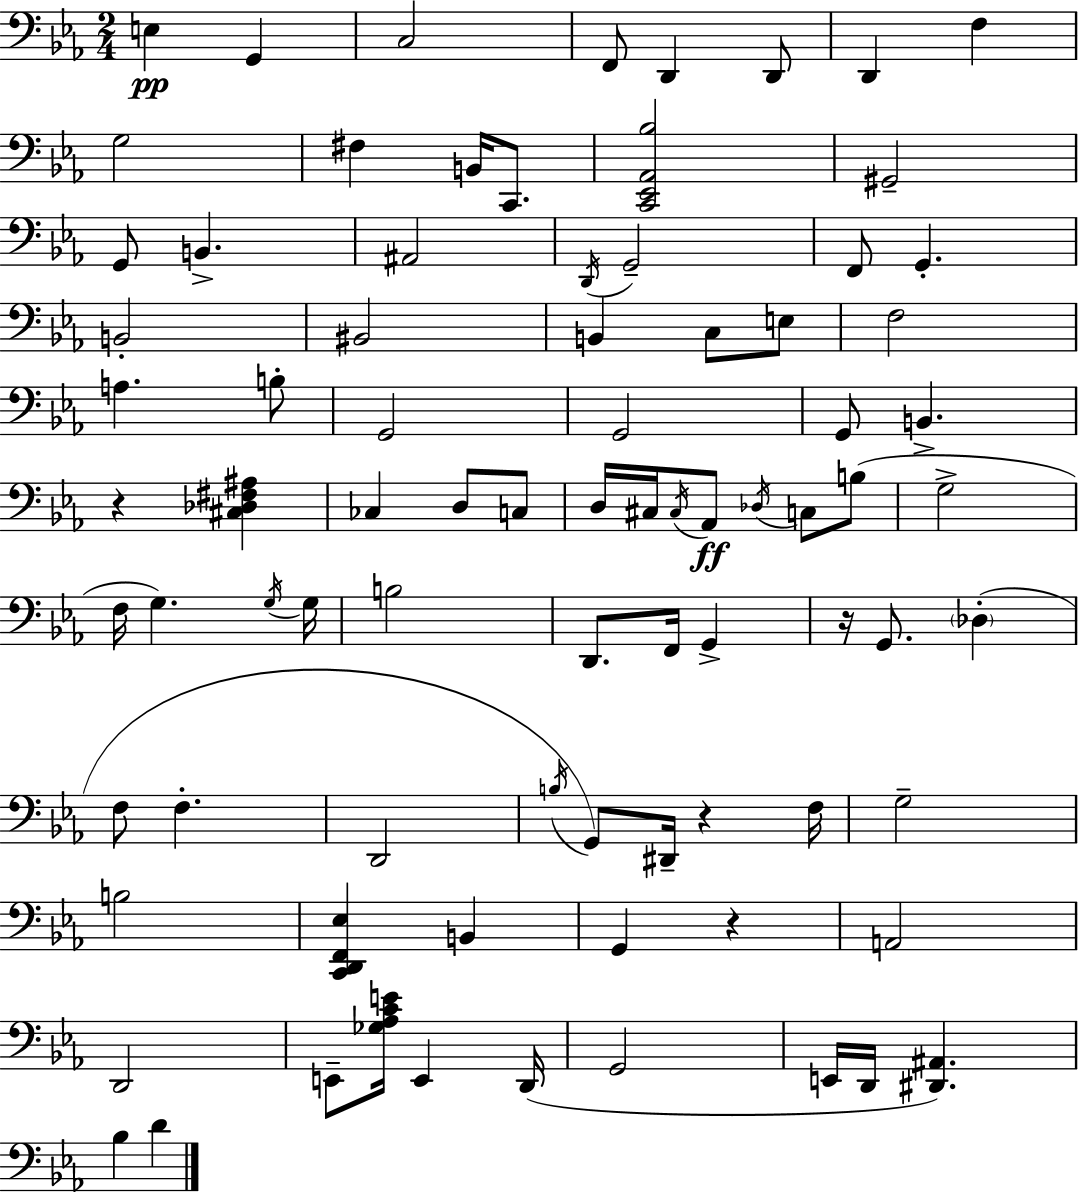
E3/q G2/q C3/h F2/e D2/q D2/e D2/q F3/q G3/h F#3/q B2/s C2/e. [C2,Eb2,Ab2,Bb3]/h G#2/h G2/e B2/q. A#2/h {D2/s} G2/h F2/e G2/q. B2/h B#2/h B2/q C3/e E3/e F3/h A3/q. B3/e G2/h G2/h G2/e B2/q. R/q [C#3,Db3,F#3,A#3]/q Cb3/q D3/e C3/e D3/s C#3/s {C#3/s} Ab2/e {Db3/s} C3/e B3/e G3/h F3/s G3/q. {G3/s} G3/s B3/h D2/e. F2/s G2/q R/s G2/e. Db3/q F3/e F3/q. D2/h {B3/s} G2/e D#2/s R/q F3/s G3/h B3/h [C2,D2,F2,Eb3]/q B2/q G2/q R/q A2/h D2/h E2/e [Gb3,Ab3,C4,E4]/s E2/q D2/s G2/h E2/s D2/s [D#2,A#2]/q. Bb3/q D4/q